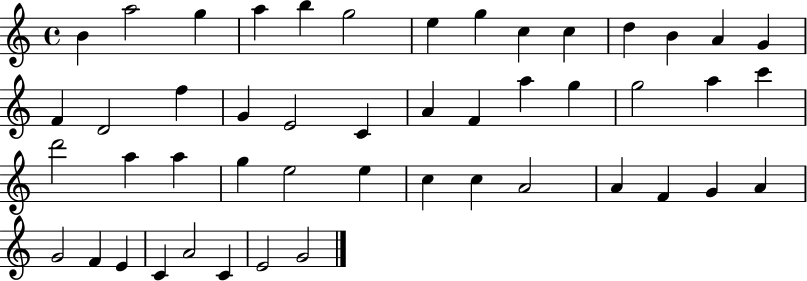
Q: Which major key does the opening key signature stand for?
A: C major